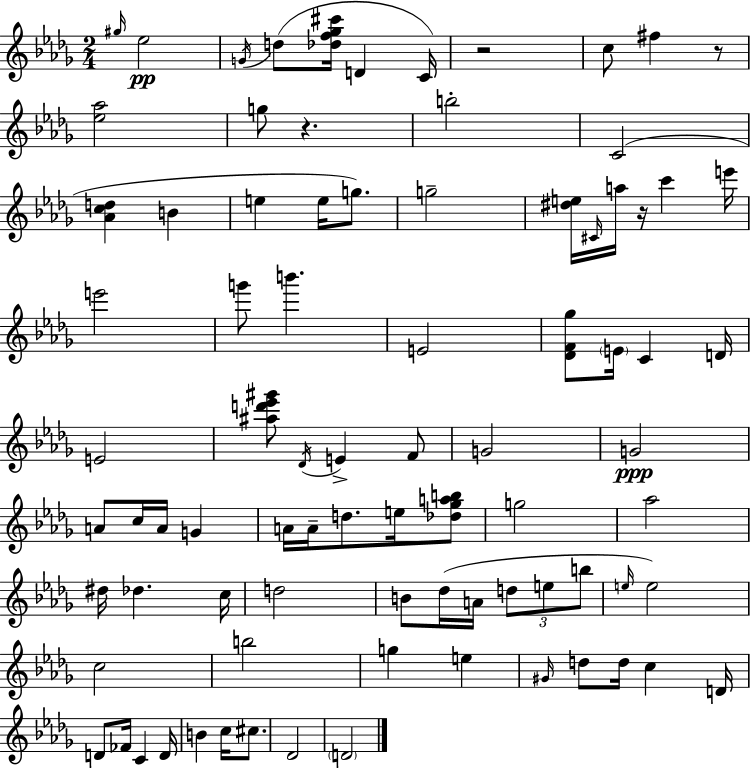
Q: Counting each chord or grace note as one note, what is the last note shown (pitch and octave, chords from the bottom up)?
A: D4